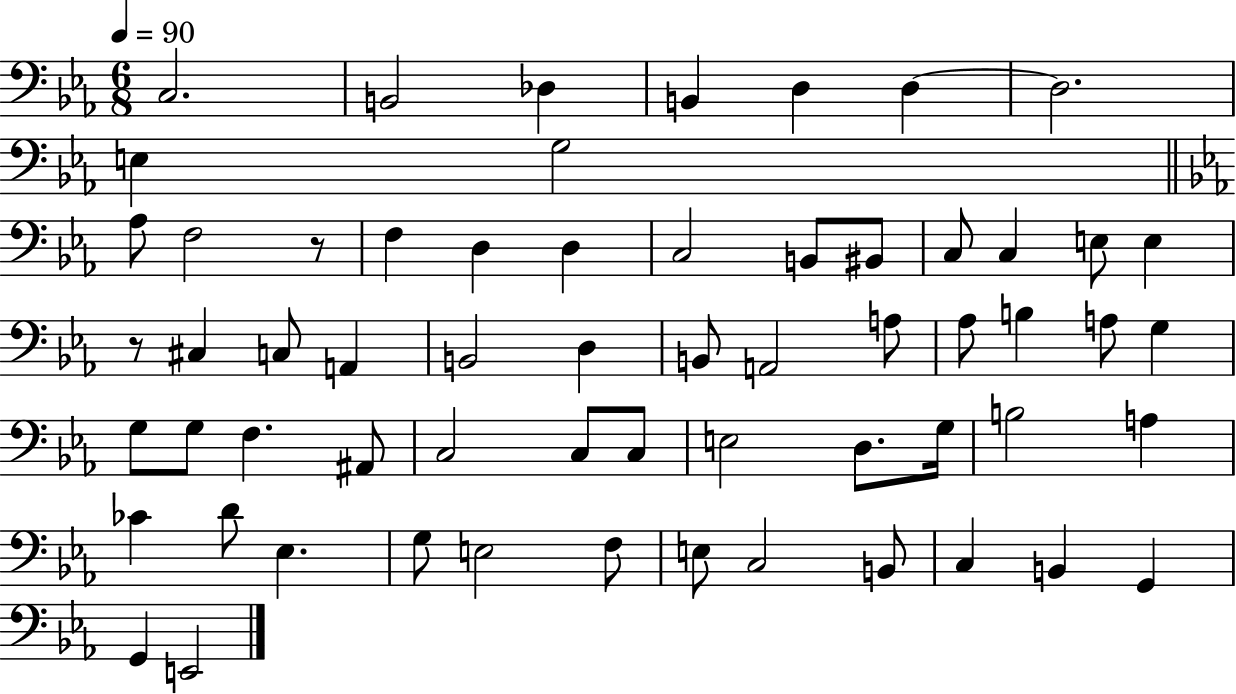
C3/h. B2/h Db3/q B2/q D3/q D3/q D3/h. E3/q G3/h Ab3/e F3/h R/e F3/q D3/q D3/q C3/h B2/e B#2/e C3/e C3/q E3/e E3/q R/e C#3/q C3/e A2/q B2/h D3/q B2/e A2/h A3/e Ab3/e B3/q A3/e G3/q G3/e G3/e F3/q. A#2/e C3/h C3/e C3/e E3/h D3/e. G3/s B3/h A3/q Cb4/q D4/e Eb3/q. G3/e E3/h F3/e E3/e C3/h B2/e C3/q B2/q G2/q G2/q E2/h